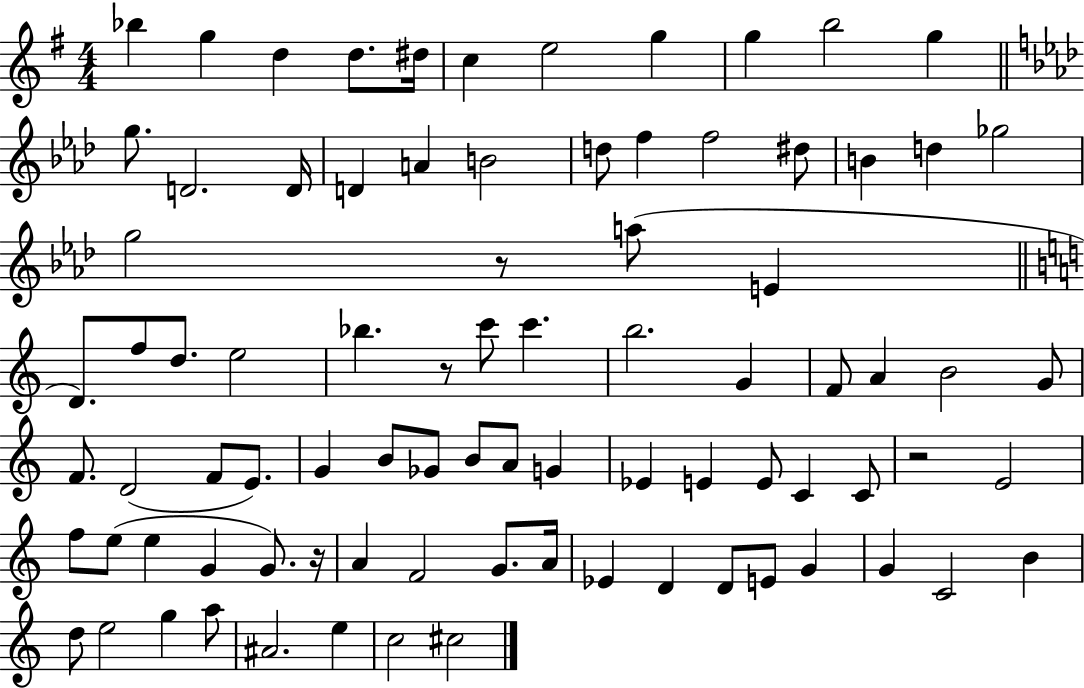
X:1
T:
M:4/4
L:1/8
K:G
_b2 g2 d2 d3/2 ^d/2 | c2 e4 g2 | g2 b4 g2 ||
K:Ab
g3/2 =D6 =D/2 | =D2 =A2 =B4 | =d f2 f4 ^d | =B2 =d2 _g4 |
g4 z (=a =E2 ||
K:Am
D3/2) f d3/2 e4 | _b3 z c' c'3 | b6 G2 | F A2 B4 G |
F3/2 (D4 F E3/2) | G2 B _G B A =G2 | _E2 =E2 =E C2 C | z4 E4 |
f (e e2 G2 G3/2) z/2 | A2 F4 G3/2 A/2 | _E2 D2 D =E G2 | G2 C4 B2 |
d e4 g2 a | ^A6 e2 | c4 ^c4 |]